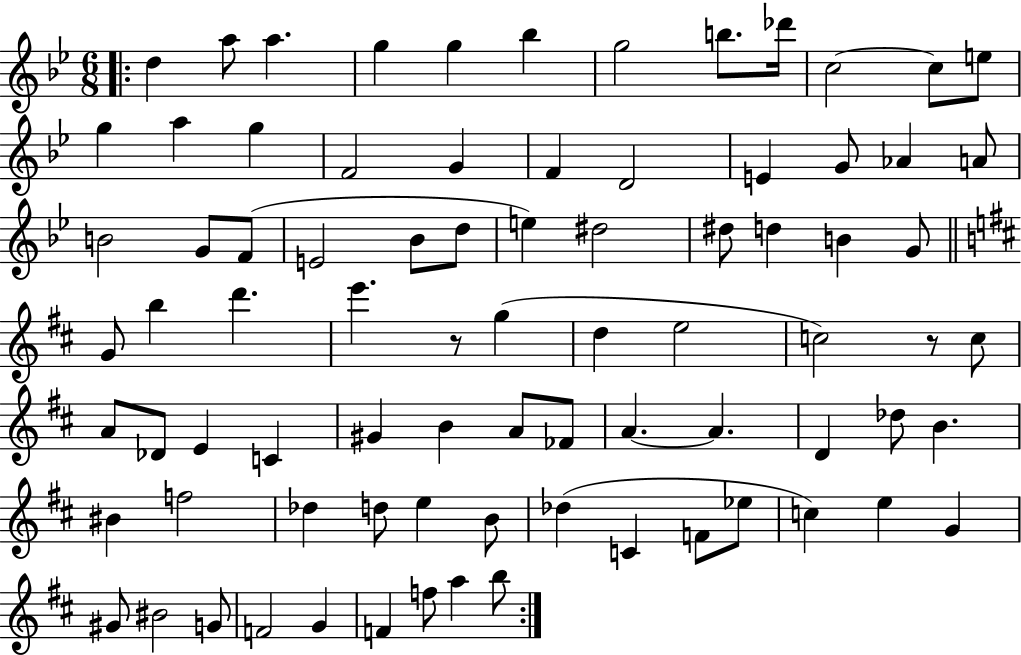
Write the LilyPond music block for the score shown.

{
  \clef treble
  \numericTimeSignature
  \time 6/8
  \key bes \major
  \repeat volta 2 { \bar ".|:" d''4 a''8 a''4. | g''4 g''4 bes''4 | g''2 b''8. des'''16 | c''2~ c''8 e''8 | \break g''4 a''4 g''4 | f'2 g'4 | f'4 d'2 | e'4 g'8 aes'4 a'8 | \break b'2 g'8 f'8( | e'2 bes'8 d''8 | e''4) dis''2 | dis''8 d''4 b'4 g'8 | \break \bar "||" \break \key d \major g'8 b''4 d'''4. | e'''4. r8 g''4( | d''4 e''2 | c''2) r8 c''8 | \break a'8 des'8 e'4 c'4 | gis'4 b'4 a'8 fes'8 | a'4.~ a'4. | d'4 des''8 b'4. | \break bis'4 f''2 | des''4 d''8 e''4 b'8 | des''4( c'4 f'8 ees''8 | c''4) e''4 g'4 | \break gis'8 bis'2 g'8 | f'2 g'4 | f'4 f''8 a''4 b''8 | }
}